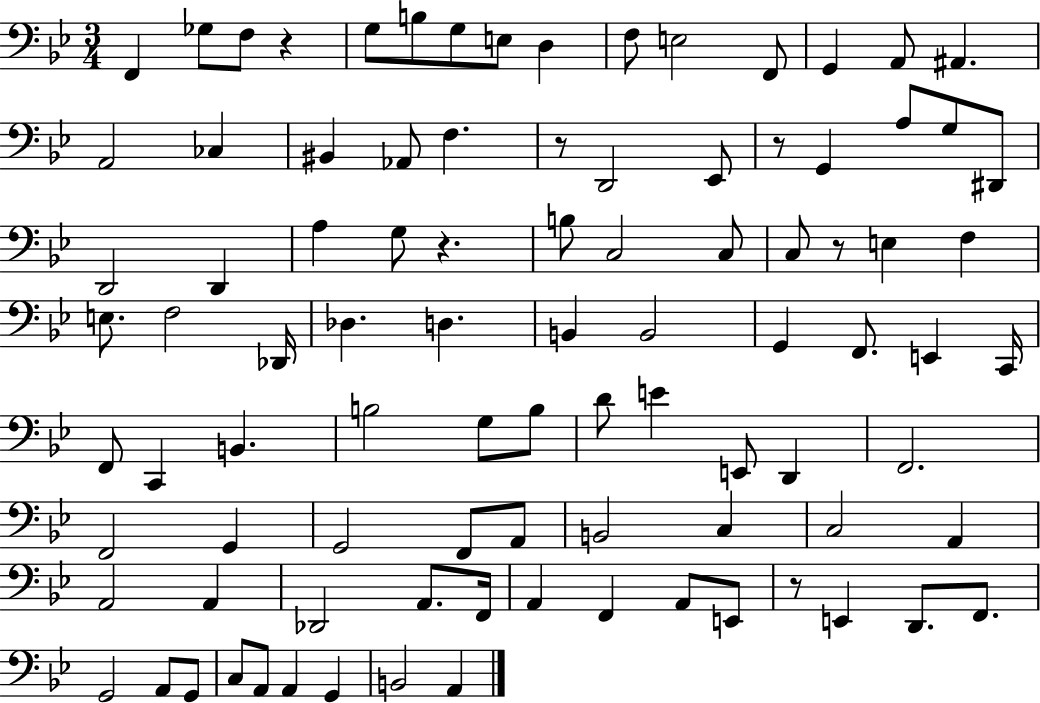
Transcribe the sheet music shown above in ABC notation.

X:1
T:
M:3/4
L:1/8
K:Bb clef=bass
F,,2 _G, F, z2 | G, =B, G, =E, D,2 | F, =E,4 F,, | G,,2 A,, ^A,,3 |
A,,4 _C,2 | ^B,,2 _A,, F,3 | z D,,4 E,, | z G,,2 A, G, ^D,, |
D,,4 D,,2 | A,2 G, z3 | =B, C,4 C, | C, z =E,2 F,2 |
=E,3/2 F,4 _D,,/2 | _D,3 =D,3 | =B,,2 =B,,4 | G,,2 F,,3/2 =E,,2 C,,/2 |
F,, C,,2 =B,,3 | =B,4 G, =B, | D =E2 =E,, D,,2 | F,,6 |
F,,4 G,,2 | G,,4 F,, A,, | =B,,4 C,2 | C,4 A,,2 |
A,,4 A,,2 | _D,,4 A,,3/2 F,,/2 | A,,2 F,,2 A,, =E,, | z =E,,2 D,,3/2 F,,3/2 |
G,,4 A,, G,, | C, A,, A,,2 G,,2 | =B,,4 A,,2 |]